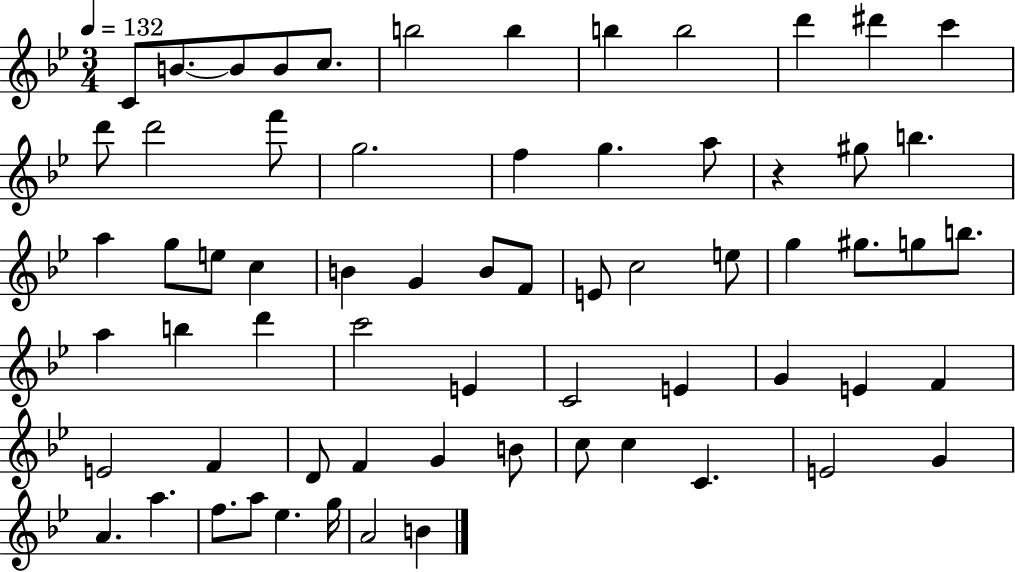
C4/e B4/e. B4/e B4/e C5/e. B5/h B5/q B5/q B5/h D6/q D#6/q C6/q D6/e D6/h F6/e G5/h. F5/q G5/q. A5/e R/q G#5/e B5/q. A5/q G5/e E5/e C5/q B4/q G4/q B4/e F4/e E4/e C5/h E5/e G5/q G#5/e. G5/e B5/e. A5/q B5/q D6/q C6/h E4/q C4/h E4/q G4/q E4/q F4/q E4/h F4/q D4/e F4/q G4/q B4/e C5/e C5/q C4/q. E4/h G4/q A4/q. A5/q. F5/e. A5/e Eb5/q. G5/s A4/h B4/q